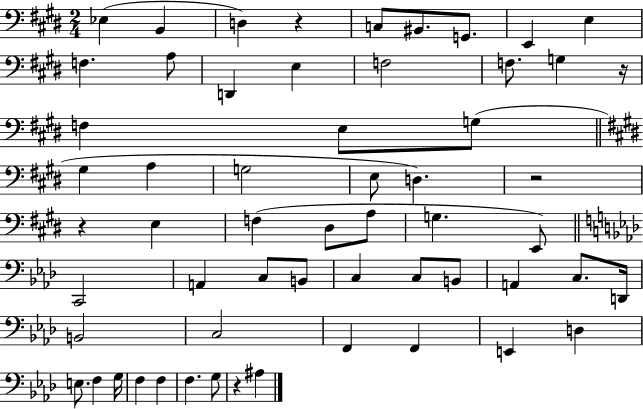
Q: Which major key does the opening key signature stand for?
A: E major